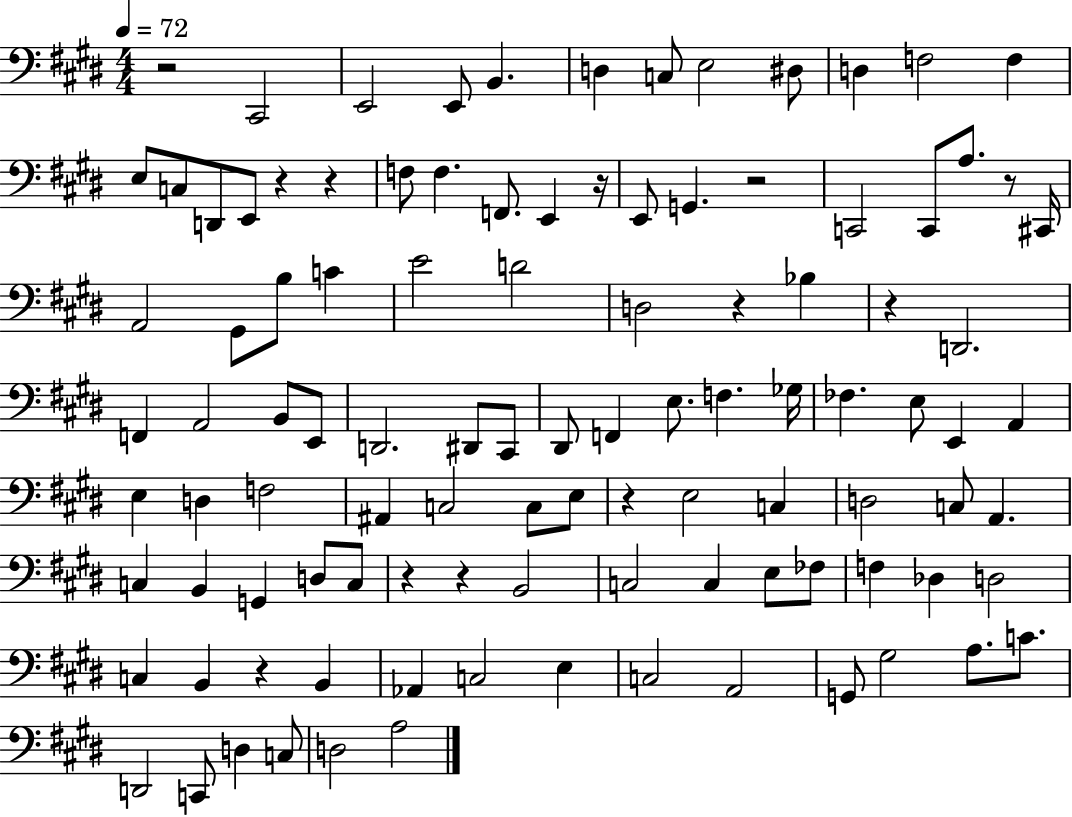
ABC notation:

X:1
T:
M:4/4
L:1/8
Q:1/4=72
K:E clef=bass
z4 C,,4 | E,,4 E,, B,,3 | =D,2 =C, E,4 ^D, | =D,2 =F,4 =F,2 |
E, =C, =D,, E,, z2 z2 | =F, =F,3 =F,,3/2 E,,2 z/2 | E,, =G,,3 z4 | =C,,4 =C,, A,3/2 z ^C,,/2 |
A,,4 G,, B, =C2 | E4 =D4 | =D,4 z2 _B,2 | z2 =D,,6 |
=F,,2 A,,4 B,, E,, | =D,,6 ^D,, C,, | D,, =F,,2 E,3/2 =F,3 _G,/2 | _F,3 E, E,,2 A,,2 |
E,2 =D,2 =F,4 | ^A,,2 =C,4 =C, E, | z2 E,4 =C,2 | =D,4 =C, A,,3 |
=C,2 B,,2 =G,,2 =D, =C, | z2 z2 B,,4 | =C,4 =C,2 E, _F, | =F,2 _D,2 =D,4 |
=C,2 B,,2 z2 B,,2 | _A,,2 =C,4 E,2 | =C,4 A,,4 | =G,, ^G,4 A,3/2 =C3/2 |
=D,,4 =C,, =D,2 =C, | =D,4 A,4 |]